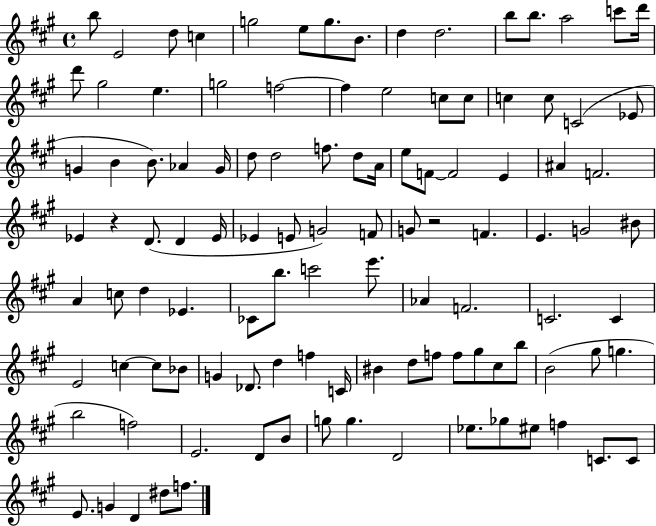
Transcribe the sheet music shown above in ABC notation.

X:1
T:
M:C
L:1/8
K:A
b E4 d =c2 | =g4 e =g3/2 B3/2 | d2 d6 | b b3/2 a4 =c' d'/2 |
d' g4 e3 | =g4 =f4- | =f2 e4 =c =c | =c2 =c (=C4 _E |
=G2 B2 B3/2) _A2 =G/2 | d d4 =f3/2 d A/2 | e =F- =F4 E2 | ^A2 =F6 |
_E2 z2 (D3/2 D2 _E/2 | _E2 =E =G4) =F | =G z4 =F3 | E3 =G4 ^B |
A2 =c d2 _E3 | _C b3/2 =c'4 e'3/2 | _A2 =F6 | =C6 =C2 |
E4 =c2- =c _B | =G2 _D3/2 =d2 =f2 =C/2 | ^B2 d =f =f g c =b | (B4 g =g3 |
b4 =f4) | E6 D B | =g =g3 D4 | _e3/2 _g ^e =f2 =C3/2 =C |
E3/2 =G2 D2 ^d =f3/2 |]